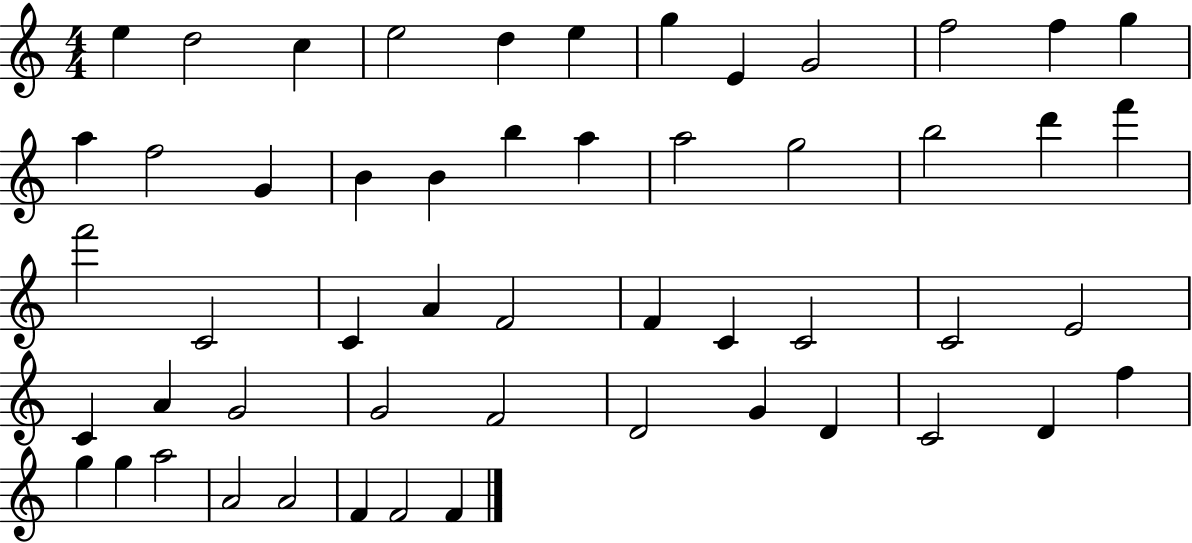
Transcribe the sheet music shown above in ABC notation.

X:1
T:
M:4/4
L:1/8
K:C
e2 d4 c2 | e4 d2 e2 | g2 E2 G4 | f4 f2 g2 |
a2 f4 G2 | B2 B2 b2 a2 | a4 g4 | b4 d'2 f'2 |
f'4 C4 | C2 A2 F4 | F2 C2 C4 | C4 E4 |
C2 A2 G4 | G4 F4 | D4 G2 D2 | C4 D2 f2 |
g2 g2 a4 | A4 A4 | F2 F4 F2 |]